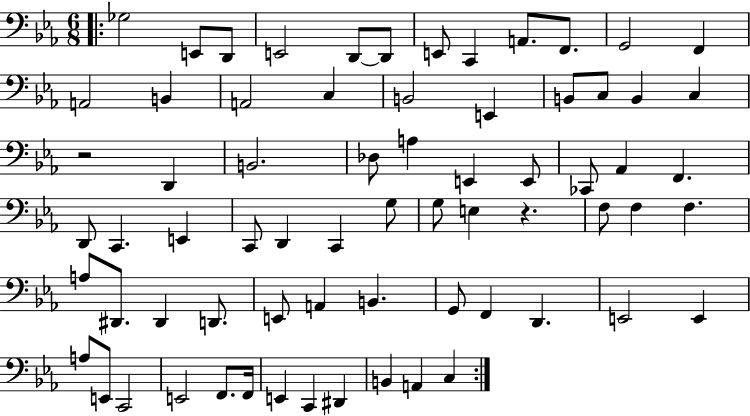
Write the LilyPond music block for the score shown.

{
  \clef bass
  \numericTimeSignature
  \time 6/8
  \key ees \major
  \repeat volta 2 { \bar ".|:" ges2 e,8 d,8 | e,2 d,8~ d,8 | e,8 c,4 a,8. f,8. | g,2 f,4 | \break a,2 b,4 | a,2 c4 | b,2 e,4 | b,8 c8 b,4 c4 | \break r2 d,4 | b,2. | des8 a4 e,4 e,8 | ces,8 aes,4 f,4. | \break d,8 c,4. e,4 | c,8 d,4 c,4 g8 | g8 e4 r4. | f8 f4 f4. | \break a8 dis,8. dis,4 d,8. | e,8 a,4 b,4. | g,8 f,4 d,4. | e,2 e,4 | \break a8 e,8 c,2 | e,2 f,8. f,16 | e,4 c,4 dis,4 | b,4 a,4 c4 | \break }
}